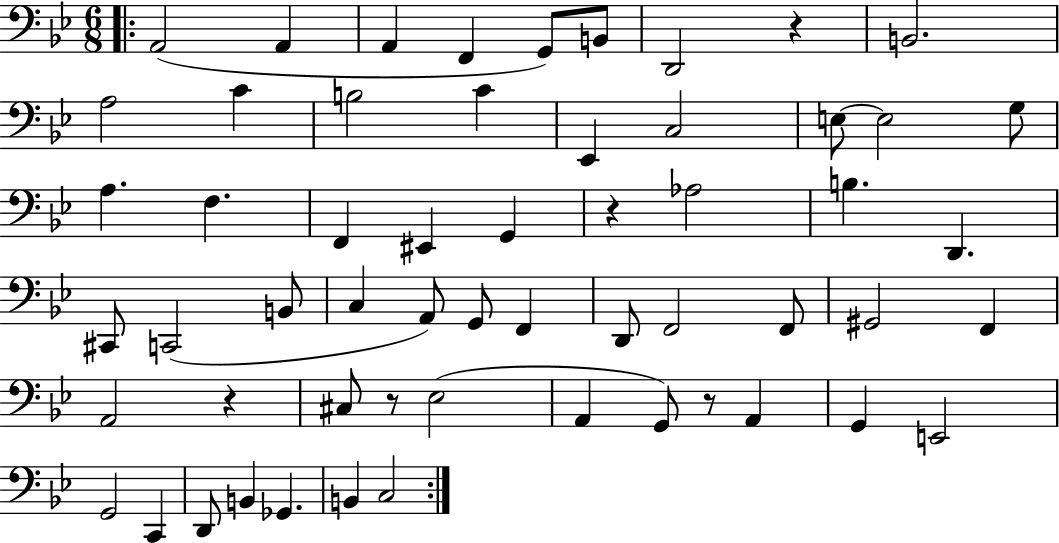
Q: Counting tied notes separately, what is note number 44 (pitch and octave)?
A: G2